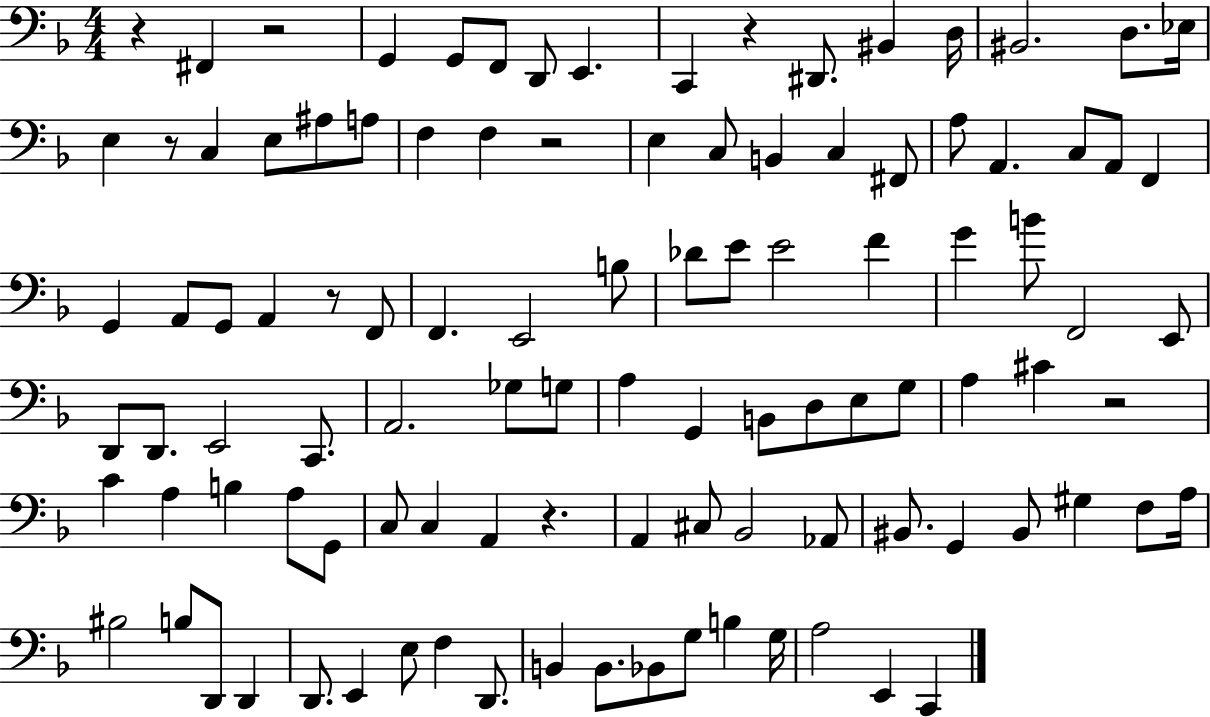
R/q F#2/q R/h G2/q G2/e F2/e D2/e E2/q. C2/q R/q D#2/e. B#2/q D3/s B#2/h. D3/e. Eb3/s E3/q R/e C3/q E3/e A#3/e A3/e F3/q F3/q R/h E3/q C3/e B2/q C3/q F#2/e A3/e A2/q. C3/e A2/e F2/q G2/q A2/e G2/e A2/q R/e F2/e F2/q. E2/h B3/e Db4/e E4/e E4/h F4/q G4/q B4/e F2/h E2/e D2/e D2/e. E2/h C2/e. A2/h. Gb3/e G3/e A3/q G2/q B2/e D3/e E3/e G3/e A3/q C#4/q R/h C4/q A3/q B3/q A3/e G2/e C3/e C3/q A2/q R/q. A2/q C#3/e Bb2/h Ab2/e B#2/e. G2/q B#2/e G#3/q F3/e A3/s B#3/h B3/e D2/e D2/q D2/e. E2/q E3/e F3/q D2/e. B2/q B2/e. Bb2/e G3/e B3/q G3/s A3/h E2/q C2/q